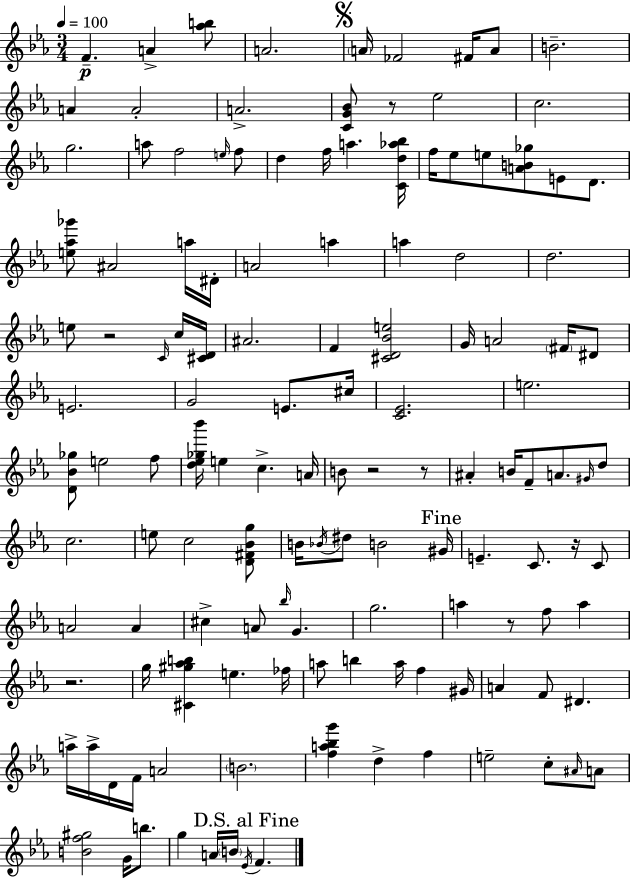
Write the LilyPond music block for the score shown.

{
  \clef treble
  \numericTimeSignature
  \time 3/4
  \key c \minor
  \tempo 4 = 100
  f'4.--\p a'4-> <aes'' b''>8 | a'2. | \mark \markup { \musicglyph "scripts.segno" } \parenthesize a'16 fes'2 fis'16 a'8 | b'2.-- | \break a'4 a'2-. | a'2.-> | <c' g' bes'>8 r8 ees''2 | c''2. | \break g''2. | a''8 f''2 \grace { e''16 } f''8 | d''4 f''16 a''4. <c' d'' aes'' bes''>16 | f''16 ees''8 e''8 <a' b' ges''>8 e'8 d'8. | \break <e'' aes'' ges'''>8 ais'2 a''16 dis'16-. | a'2 a''4 | a''4 d''2 | d''2. | \break e''8 r2 \grace { c'16 } c''16 <cis' d'>16 | ais'2. | f'4 <cis' d' bes' e''>2 | g'16 a'2 \parenthesize fis'16 dis'8 | \break e'2. | g'2 e'8. cis''16 | <c' ees'>2. | e''2. | \break <d' bes' ges''>8 e''2 f''8 | <d'' ees'' ges'' bes'''>16 e''4 c''4.-> a'16 | b'8 r2 r8 | ais'4-. b'16 f'8-- a'8. \grace { gis'16 } d''8 | \break c''2. | e''8 c''2 <d' fis' bes' g''>8 | b'16 \acciaccatura { bes'16 } dis''8 b'2 gis'16 | \once \override Score.RehearsalMark.break-visibility = #begin-of-line-invisible \once \override Score.RehearsalMark.self-alignment-X = #RIGHT \mark "Fine" e'4.-- c'8. r16 c'8 | \break a'2 a'4 | cis''4-> a'8 \grace { bes''16 } g'4. | g''2. | a''4 r8 f''8 a''4 | \break r2. | g''16 <cis' gis'' aes'' b''>4 e''4. fes''16 | a''8 b''4 a''16 f''4 gis'16 | a'4 f'8 dis'4. | \break a''16-> a''16-> d'16 f'16 a'2 | \parenthesize b'2. | <f'' a'' bes'' g'''>4 d''4-> f''4 | e''2-- c''8-. \grace { ais'16 } a'8 | \break <b' f'' gis''>2 g'16 b''8. | g''4 a'16 \parenthesize b'16 \acciaccatura { ees'16 } f'4. | \once \override Score.RehearsalMark.break-visibility = #begin-of-line-invisible \once \override Score.RehearsalMark.self-alignment-X = #RIGHT \mark "D.S. al Fine" \bar "|."
}